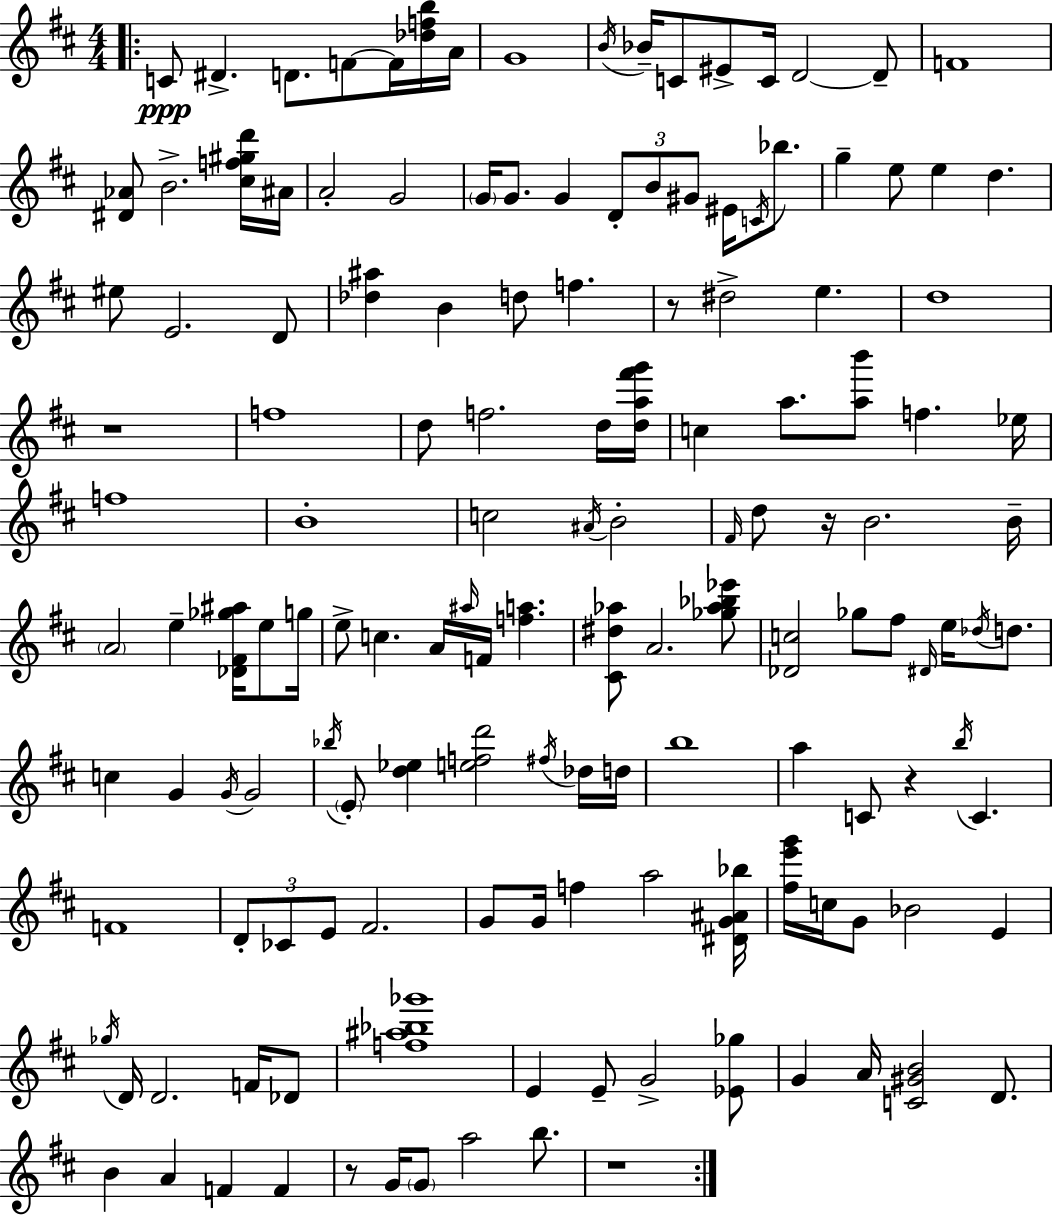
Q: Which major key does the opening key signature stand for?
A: D major